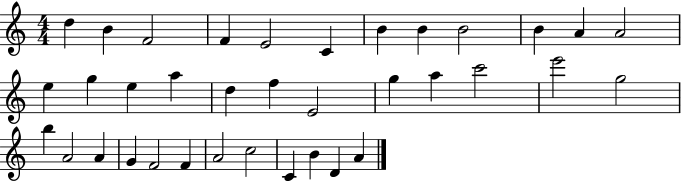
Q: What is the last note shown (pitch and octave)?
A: A4